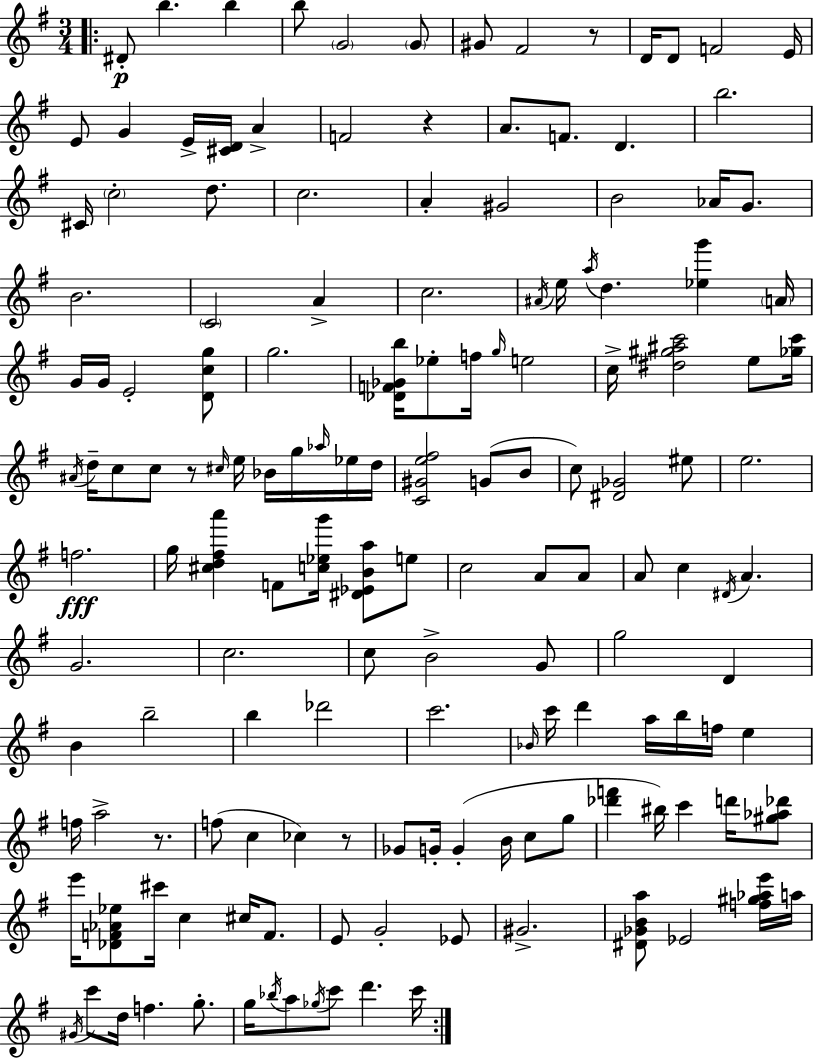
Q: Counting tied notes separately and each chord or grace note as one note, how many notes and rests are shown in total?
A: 153